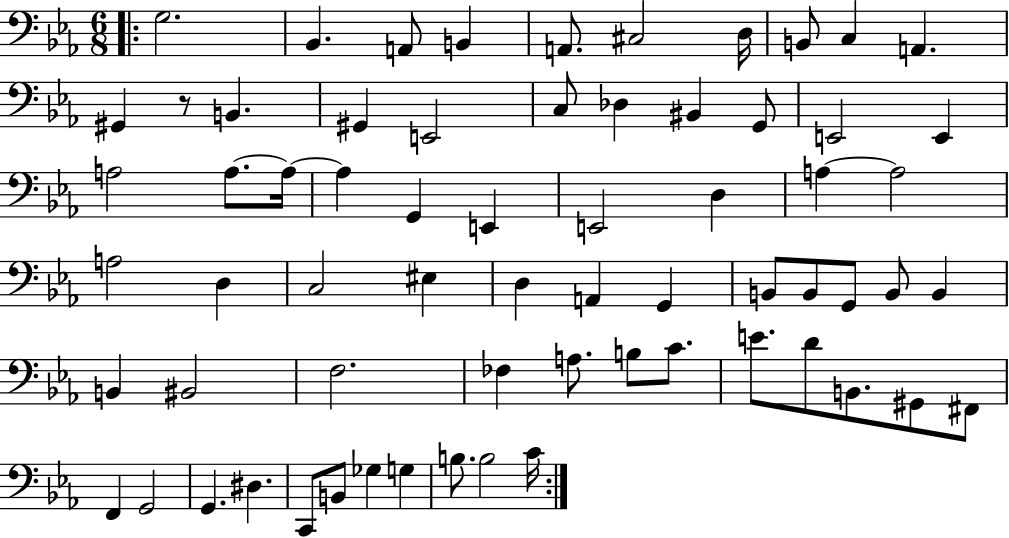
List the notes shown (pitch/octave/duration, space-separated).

G3/h. Bb2/q. A2/e B2/q A2/e. C#3/h D3/s B2/e C3/q A2/q. G#2/q R/e B2/q. G#2/q E2/h C3/e Db3/q B#2/q G2/e E2/h E2/q A3/h A3/e. A3/s A3/q G2/q E2/q E2/h D3/q A3/q A3/h A3/h D3/q C3/h E#3/q D3/q A2/q G2/q B2/e B2/e G2/e B2/e B2/q B2/q B#2/h F3/h. Fb3/q A3/e. B3/e C4/e. E4/e. D4/e B2/e. G#2/e F#2/e F2/q G2/h G2/q. D#3/q. C2/e B2/e Gb3/q G3/q B3/e. B3/h C4/s